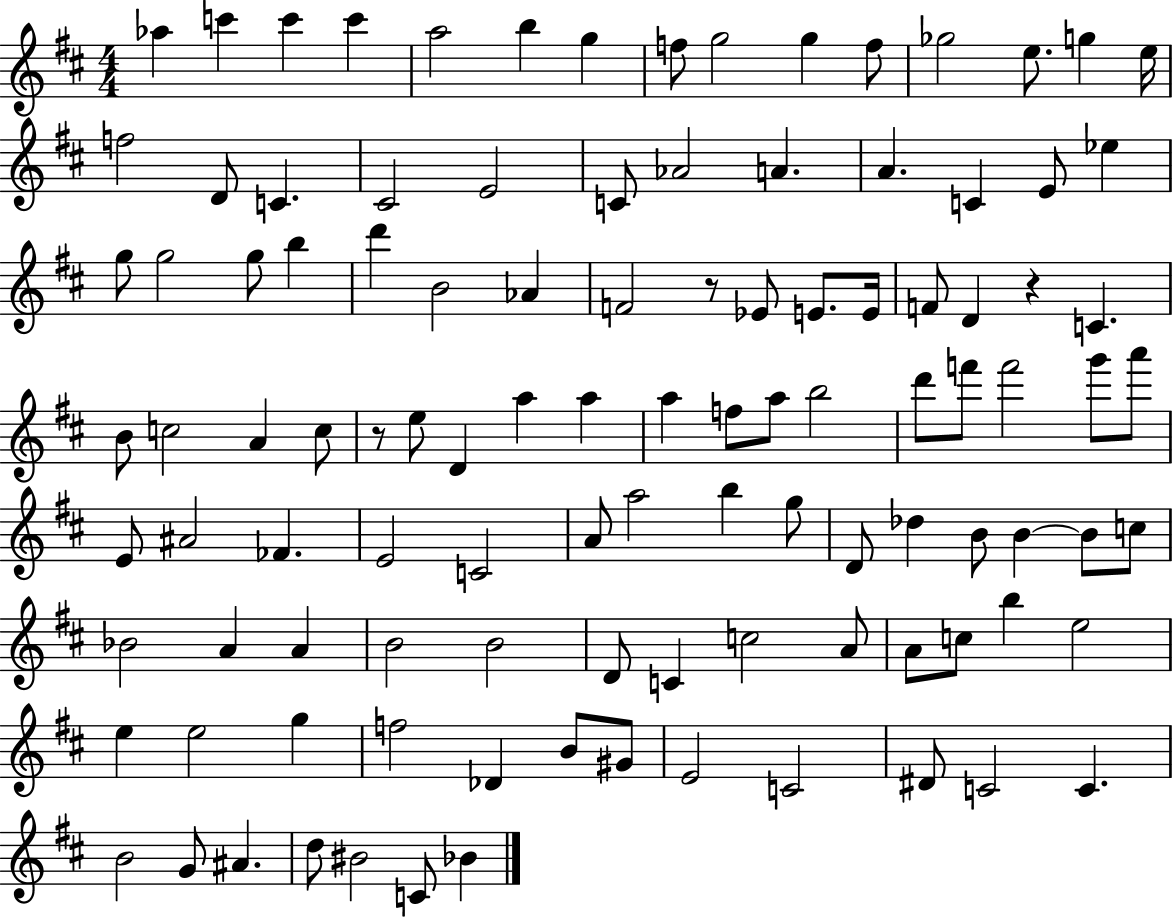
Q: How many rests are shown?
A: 3